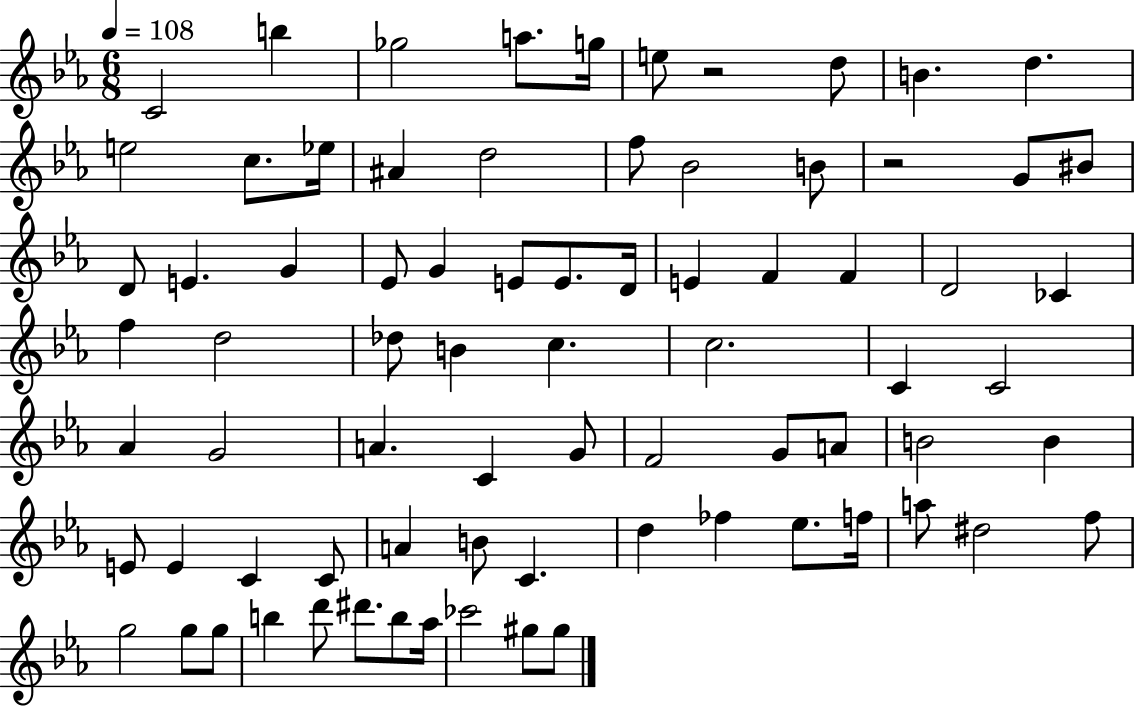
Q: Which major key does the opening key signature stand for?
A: Eb major